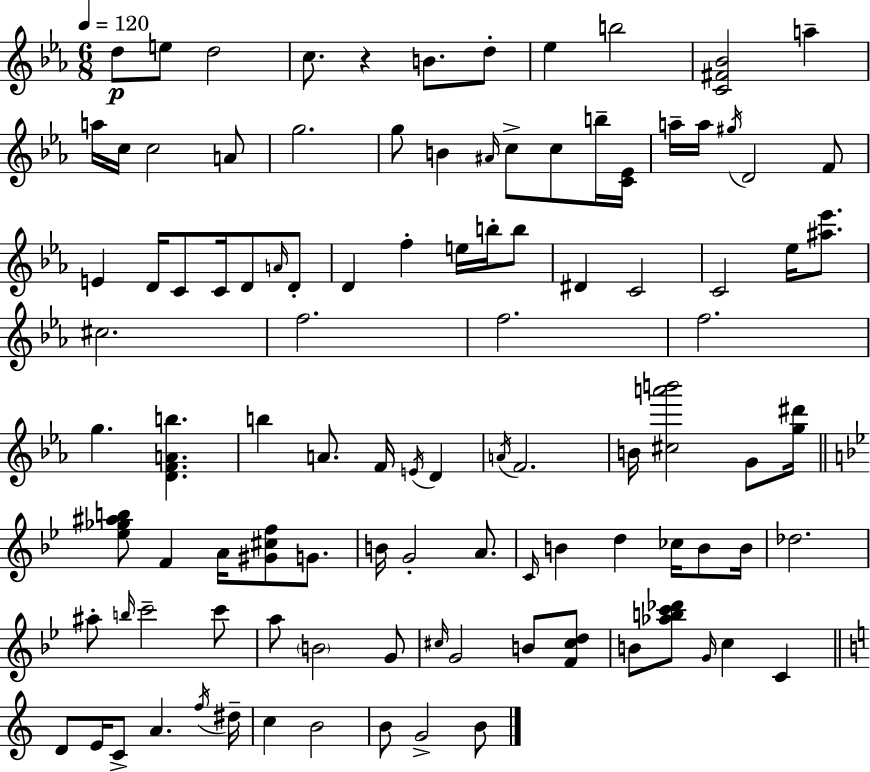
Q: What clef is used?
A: treble